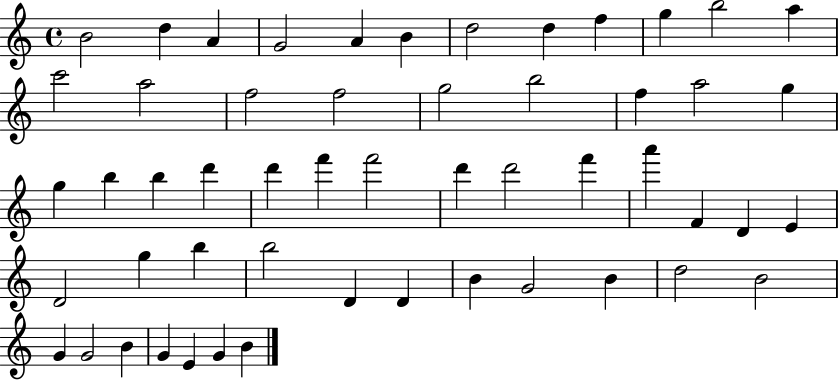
{
  \clef treble
  \time 4/4
  \defaultTimeSignature
  \key c \major
  b'2 d''4 a'4 | g'2 a'4 b'4 | d''2 d''4 f''4 | g''4 b''2 a''4 | \break c'''2 a''2 | f''2 f''2 | g''2 b''2 | f''4 a''2 g''4 | \break g''4 b''4 b''4 d'''4 | d'''4 f'''4 f'''2 | d'''4 d'''2 f'''4 | a'''4 f'4 d'4 e'4 | \break d'2 g''4 b''4 | b''2 d'4 d'4 | b'4 g'2 b'4 | d''2 b'2 | \break g'4 g'2 b'4 | g'4 e'4 g'4 b'4 | \bar "|."
}